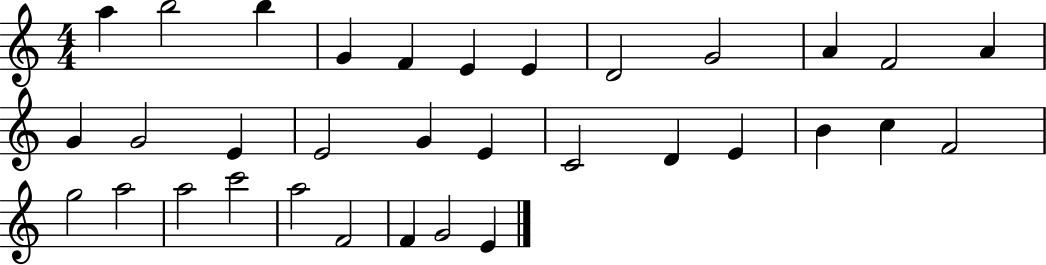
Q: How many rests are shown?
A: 0